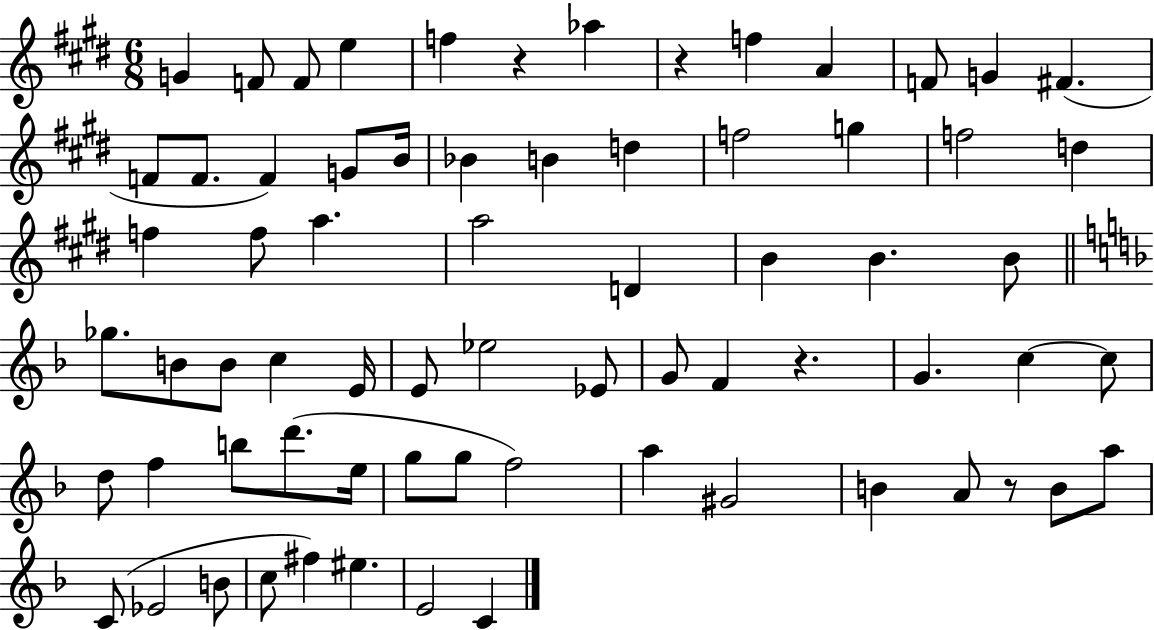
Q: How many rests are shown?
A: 4